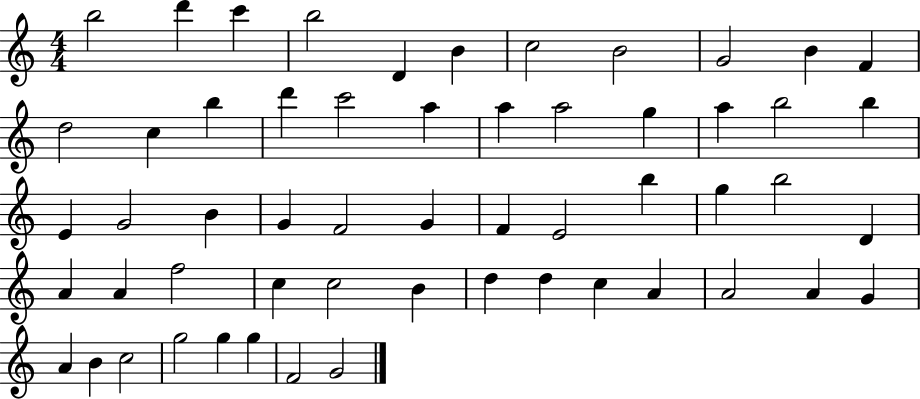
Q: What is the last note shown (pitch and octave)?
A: G4